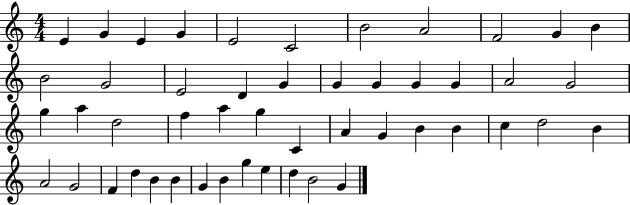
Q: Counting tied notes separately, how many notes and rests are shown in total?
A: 49